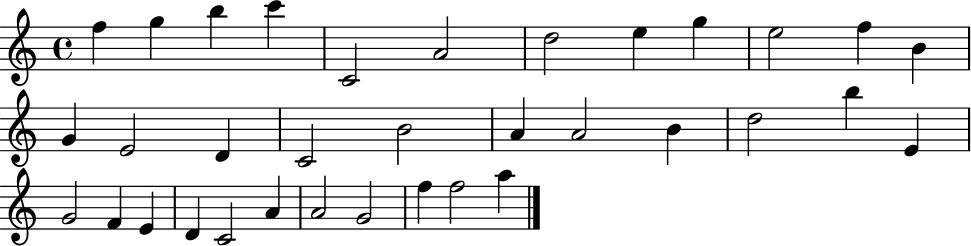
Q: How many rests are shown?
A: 0